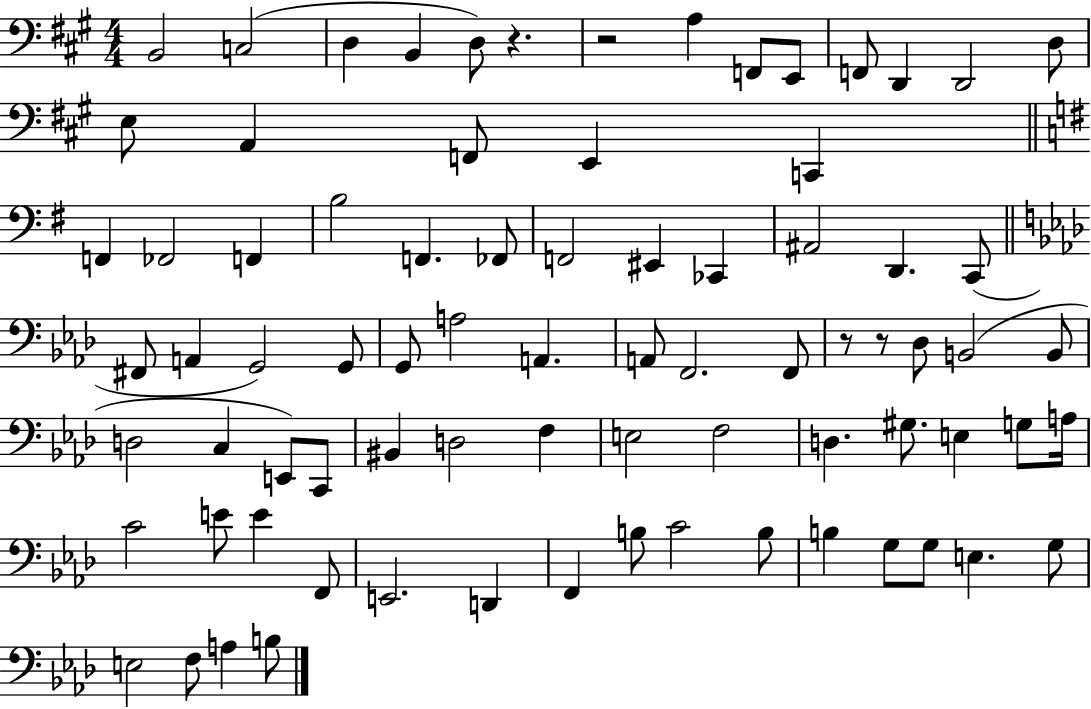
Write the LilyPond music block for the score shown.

{
  \clef bass
  \numericTimeSignature
  \time 4/4
  \key a \major
  b,2 c2( | d4 b,4 d8) r4. | r2 a4 f,8 e,8 | f,8 d,4 d,2 d8 | \break e8 a,4 f,8 e,4 c,4 | \bar "||" \break \key g \major f,4 fes,2 f,4 | b2 f,4. fes,8 | f,2 eis,4 ces,4 | ais,2 d,4. c,8( | \break \bar "||" \break \key f \minor fis,8 a,4 g,2) g,8 | g,8 a2 a,4. | a,8 f,2. f,8 | r8 r8 des8 b,2( b,8 | \break d2 c4 e,8) c,8 | bis,4 d2 f4 | e2 f2 | d4. gis8. e4 g8 a16 | \break c'2 e'8 e'4 f,8 | e,2. d,4 | f,4 b8 c'2 b8 | b4 g8 g8 e4. g8 | \break e2 f8 a4 b8 | \bar "|."
}